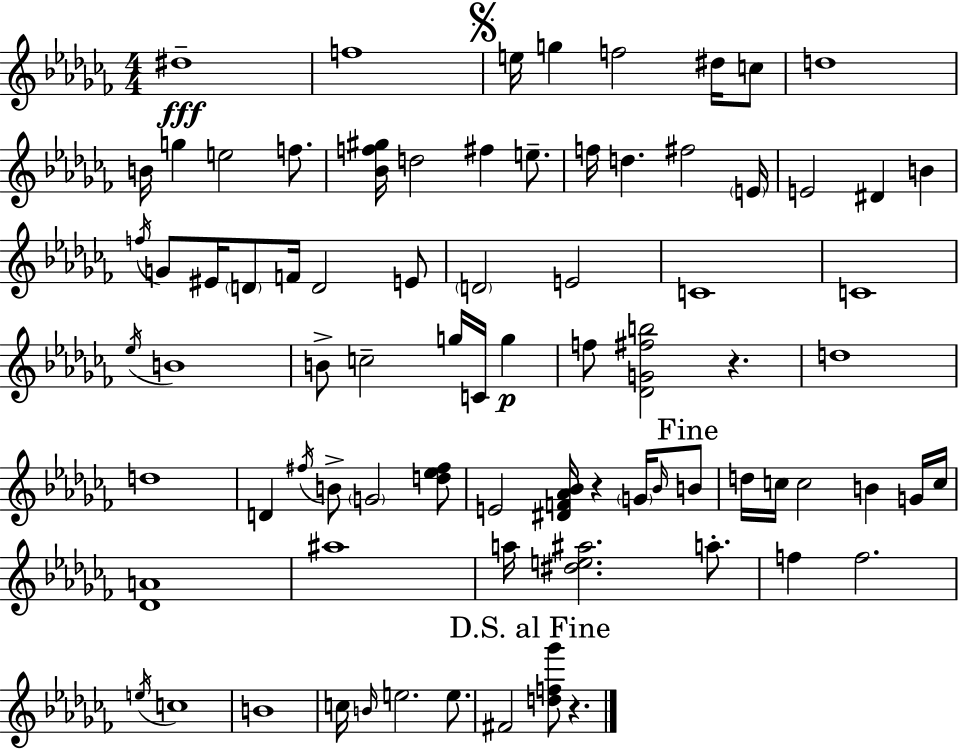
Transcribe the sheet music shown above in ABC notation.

X:1
T:
M:4/4
L:1/8
K:Abm
!fff!!tenuto!^d8 | =f8 !segno!| =e/2 =g2 =f4 ^d/2 =c | =d8 |
=B/2 =g2 =e4 =f3/2 | [B=f^g]/2 =d4 ^f2 !tenuto!=e3/2 | =f/2 =d3 ^f4 =E/2 | =E4 ^D2 =B2 |
{/=f/2} =G ^E/2 =D =F/2 =D4 =E | =D4 =E4 | =C8 | =C8 |
{/e/2} =B8 | !accent!=B !tenuto!=c4 =g/2 =C/2 !p!=g2 | =f [D=G^f=b]4 z3 | =d8 |
=d8 | =D2 {/^f/2} !accent!=B =G4 [=de^f] | =E4 [^D=FAB]/2 z2 =G/2 {B/2} =B "^Fine"| =d/2 =c/2 =c4 =B2 =G/2 =c/2 |
[D=A]8 | ^a8 | =a/2 [^d=e^a]6 .=a3/2 | =f2 =f6 |
{/=e/2} =c8 | =B8 | =c/2 {=B/2} =e6 =e3/2 | ^F4 [=d=fg'] z3 "^D.S. al Fine"|]